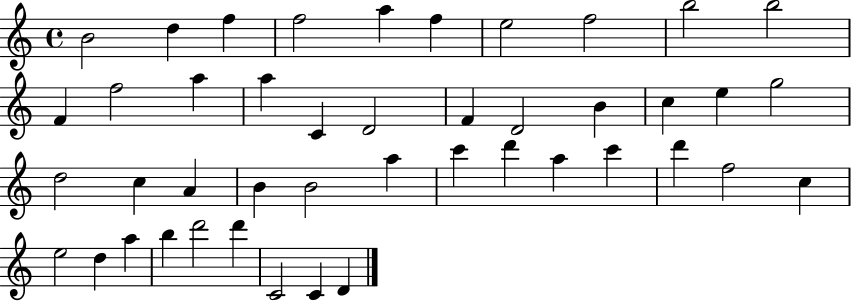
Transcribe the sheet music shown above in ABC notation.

X:1
T:
M:C
L:1/8
K:C
B4 d2 f2 | f4 a2 f2 | e4 f4 | b4 b4 |
F2 f4 a2 | a2 C2 D4 | F2 D4 B2 | c2 e2 g4 |
d4 c2 A2 | B2 B4 a2 | c'2 d'2 a2 c'2 | d'2 f4 c2 |
e4 d2 a2 | b2 d'4 d'2 | C4 C2 D2 |]